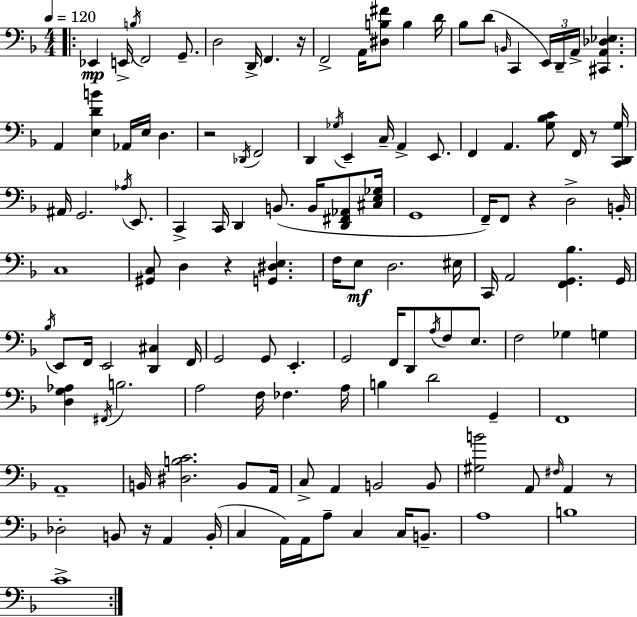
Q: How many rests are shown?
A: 7